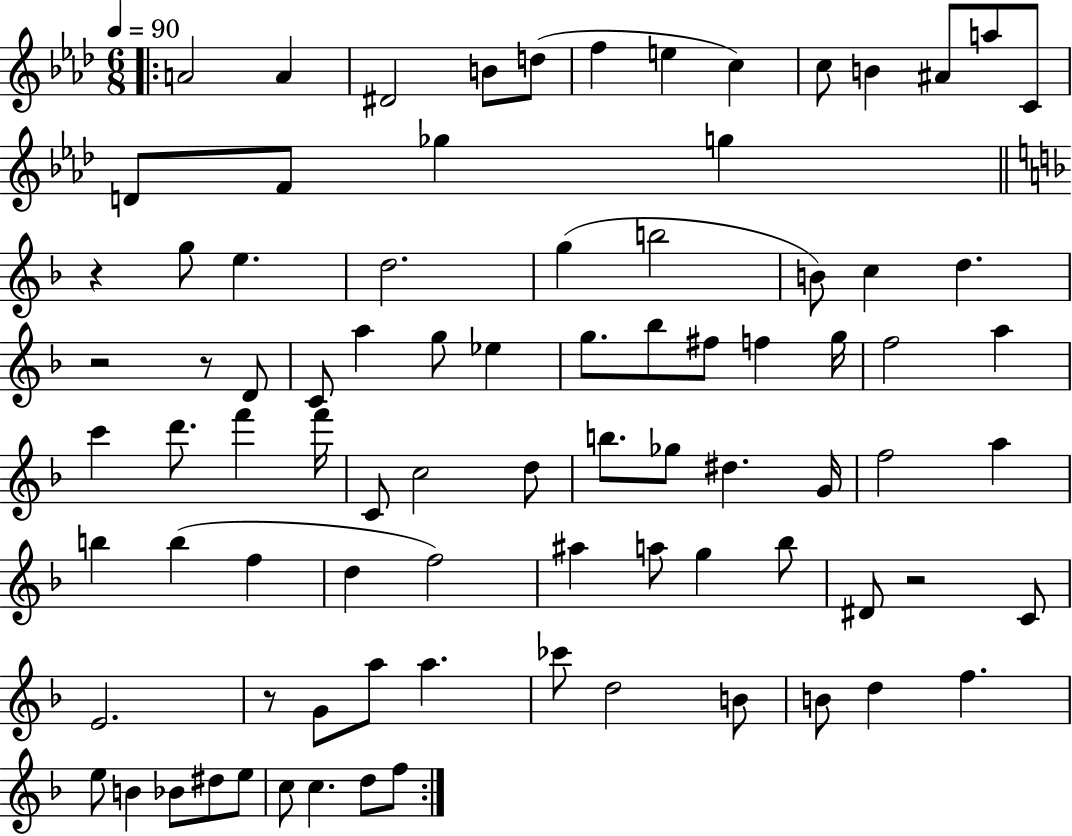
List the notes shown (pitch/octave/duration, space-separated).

A4/h A4/q D#4/h B4/e D5/e F5/q E5/q C5/q C5/e B4/q A#4/e A5/e C4/e D4/e F4/e Gb5/q G5/q R/q G5/e E5/q. D5/h. G5/q B5/h B4/e C5/q D5/q. R/h R/e D4/e C4/e A5/q G5/e Eb5/q G5/e. Bb5/e F#5/e F5/q G5/s F5/h A5/q C6/q D6/e. F6/q F6/s C4/e C5/h D5/e B5/e. Gb5/e D#5/q. G4/s F5/h A5/q B5/q B5/q F5/q D5/q F5/h A#5/q A5/e G5/q Bb5/e D#4/e R/h C4/e E4/h. R/e G4/e A5/e A5/q. Cb6/e D5/h B4/e B4/e D5/q F5/q. E5/e B4/q Bb4/e D#5/e E5/e C5/e C5/q. D5/e F5/e